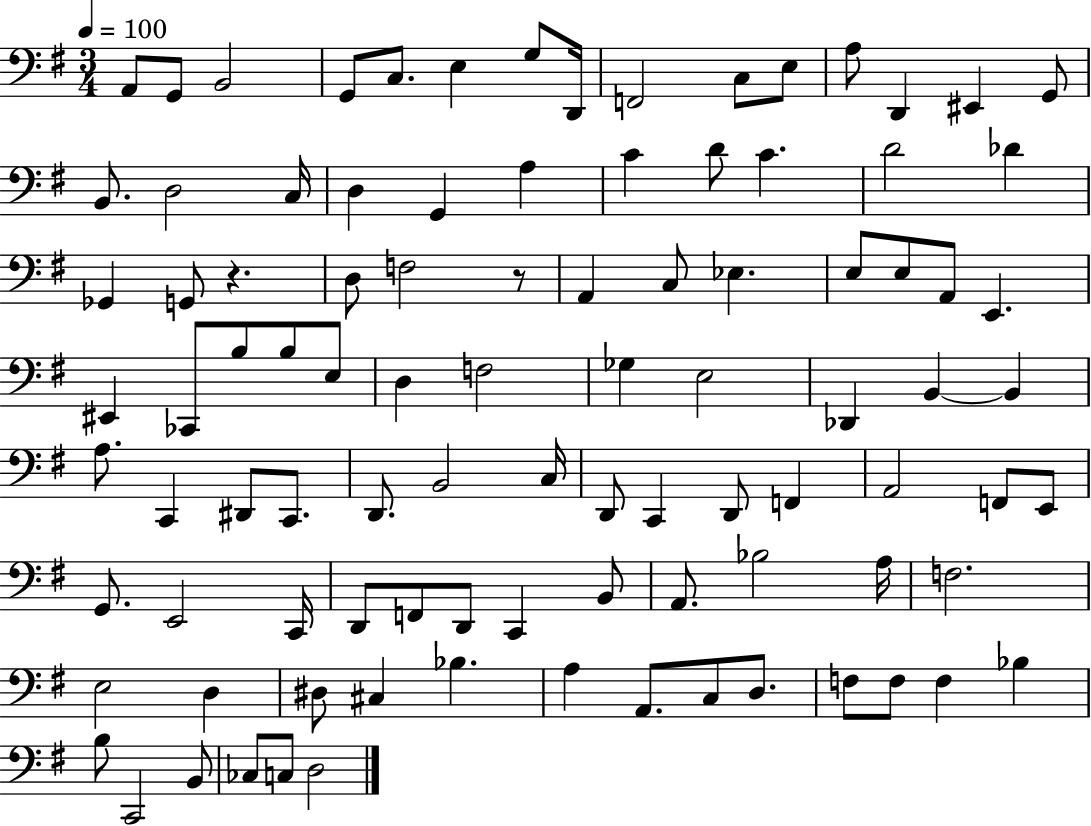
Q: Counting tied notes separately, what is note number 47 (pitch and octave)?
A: Db2